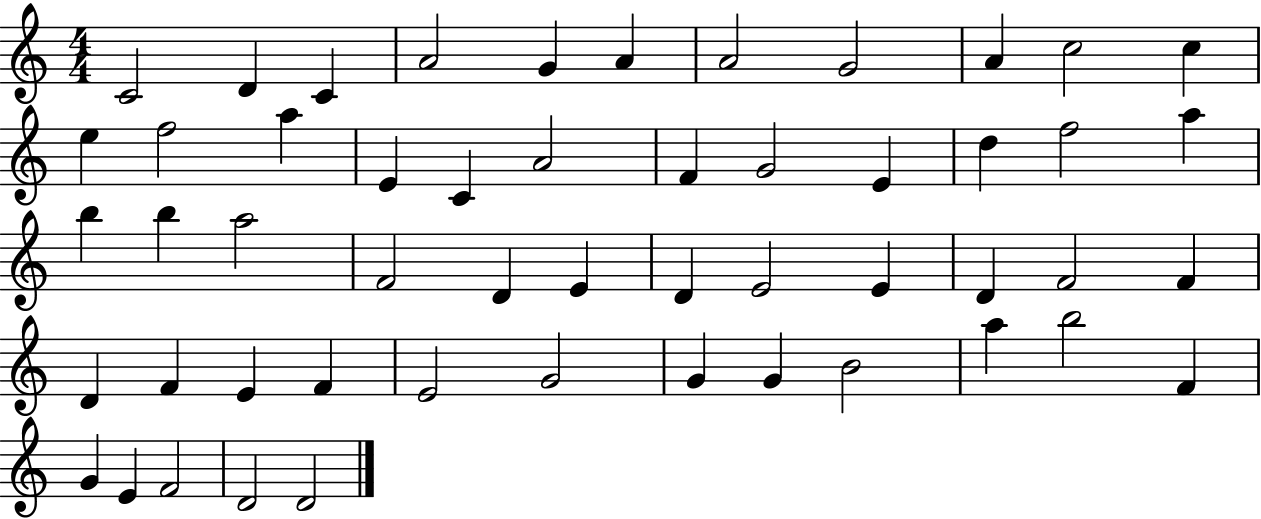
{
  \clef treble
  \numericTimeSignature
  \time 4/4
  \key c \major
  c'2 d'4 c'4 | a'2 g'4 a'4 | a'2 g'2 | a'4 c''2 c''4 | \break e''4 f''2 a''4 | e'4 c'4 a'2 | f'4 g'2 e'4 | d''4 f''2 a''4 | \break b''4 b''4 a''2 | f'2 d'4 e'4 | d'4 e'2 e'4 | d'4 f'2 f'4 | \break d'4 f'4 e'4 f'4 | e'2 g'2 | g'4 g'4 b'2 | a''4 b''2 f'4 | \break g'4 e'4 f'2 | d'2 d'2 | \bar "|."
}